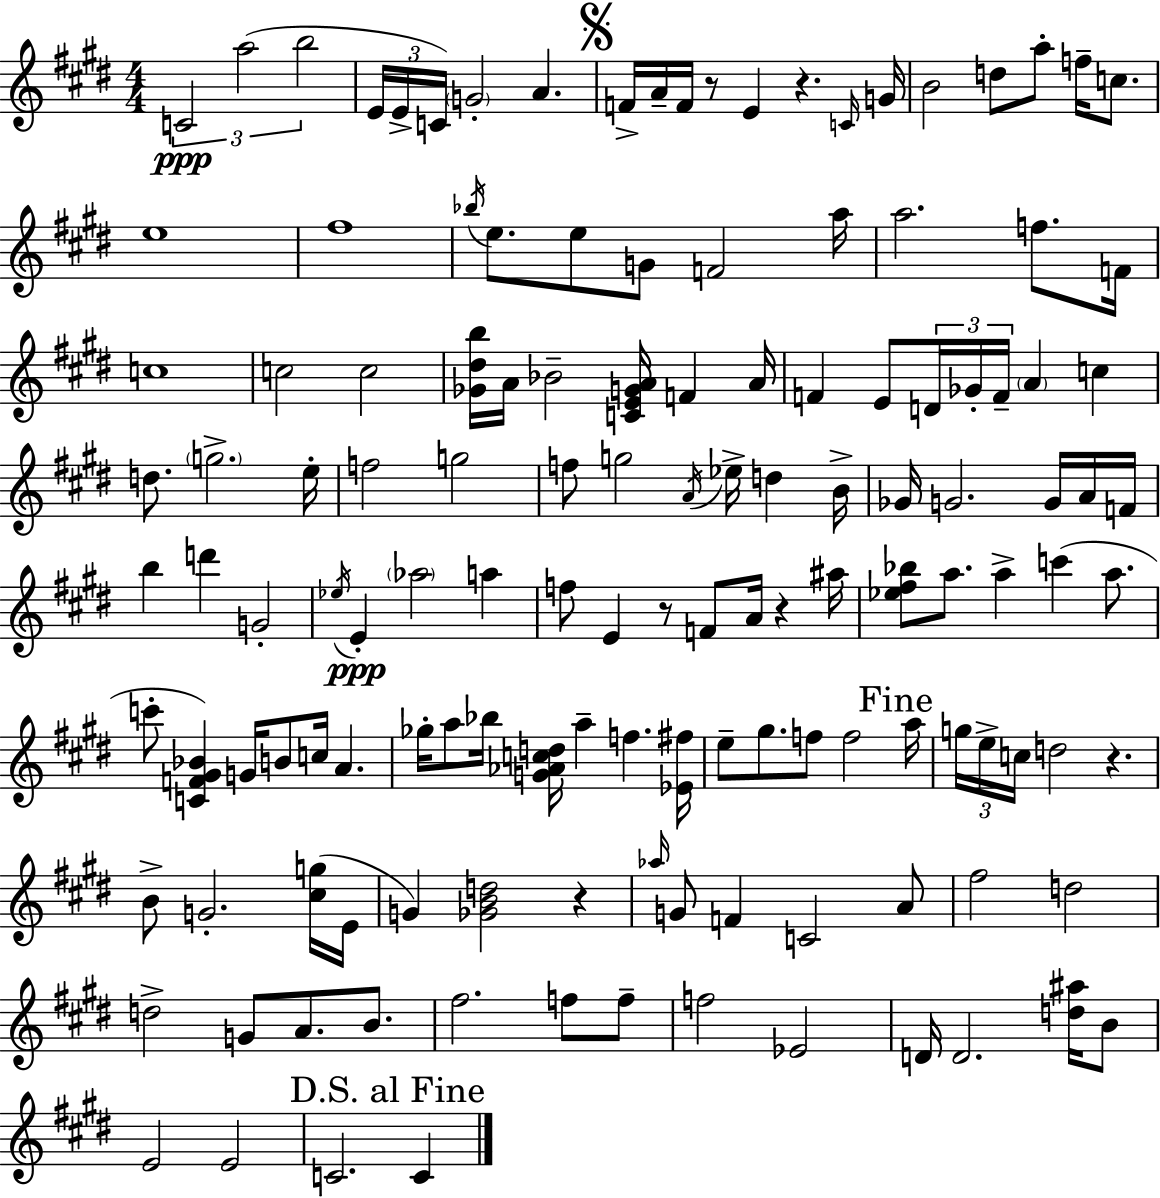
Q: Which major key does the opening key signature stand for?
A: E major